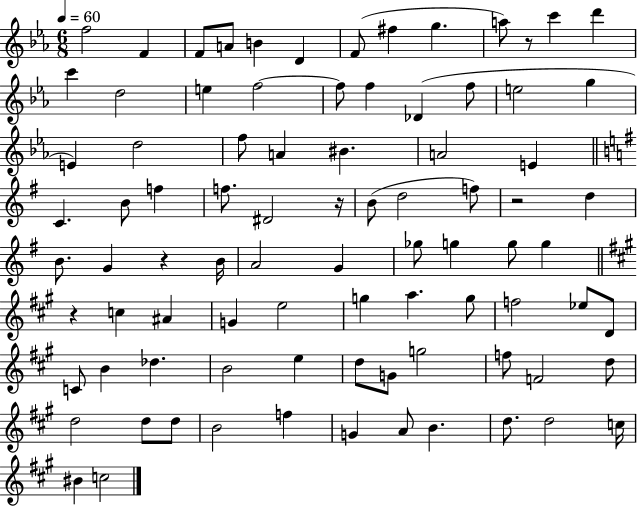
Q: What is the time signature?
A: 6/8